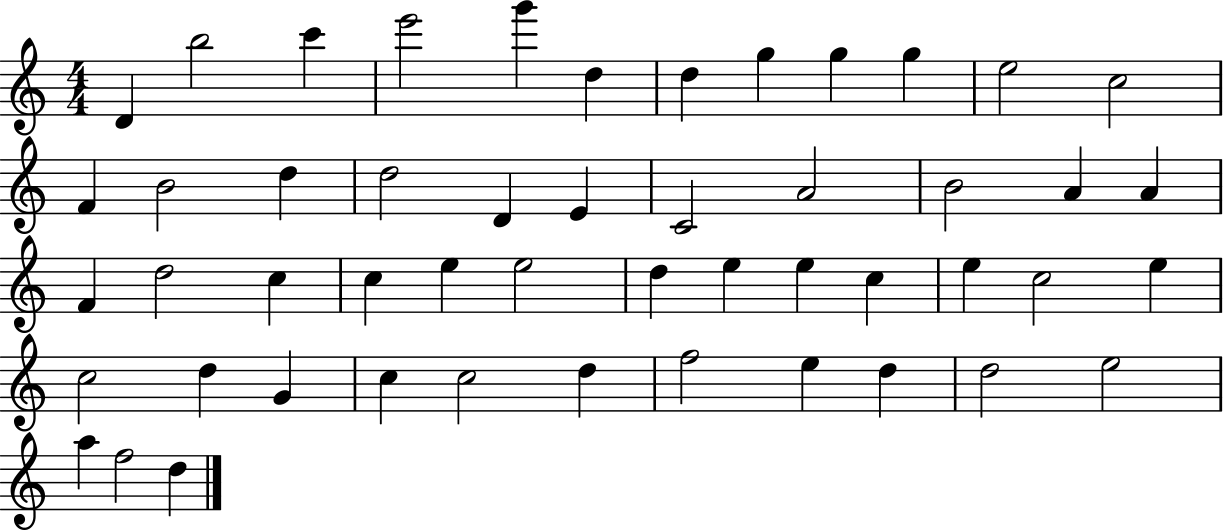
D4/q B5/h C6/q E6/h G6/q D5/q D5/q G5/q G5/q G5/q E5/h C5/h F4/q B4/h D5/q D5/h D4/q E4/q C4/h A4/h B4/h A4/q A4/q F4/q D5/h C5/q C5/q E5/q E5/h D5/q E5/q E5/q C5/q E5/q C5/h E5/q C5/h D5/q G4/q C5/q C5/h D5/q F5/h E5/q D5/q D5/h E5/h A5/q F5/h D5/q